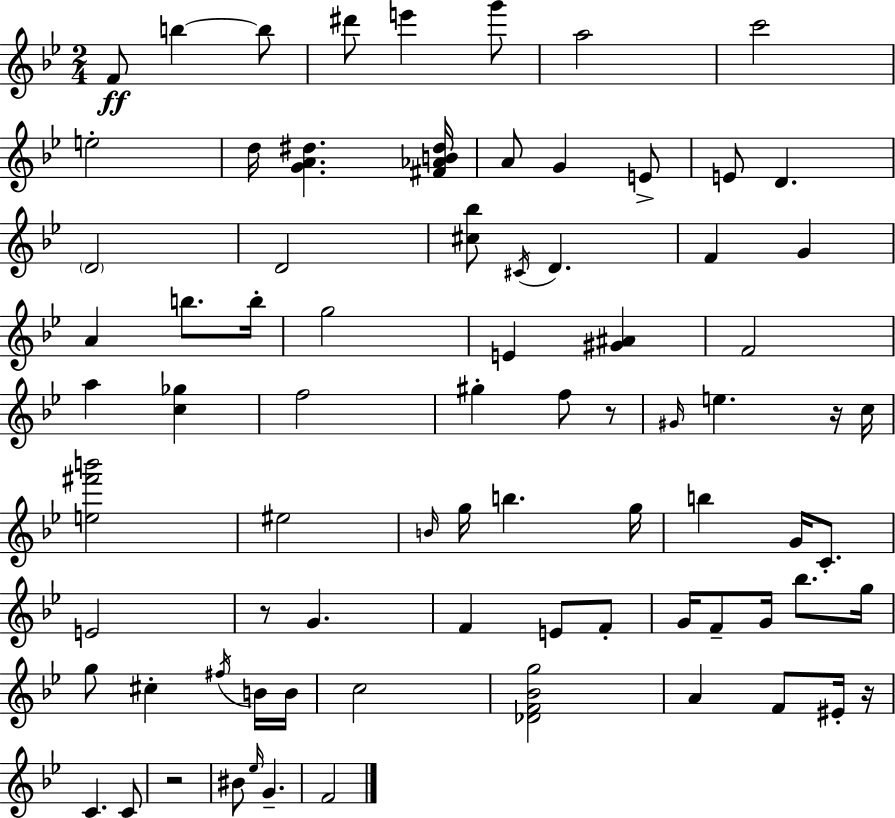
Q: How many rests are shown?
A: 5